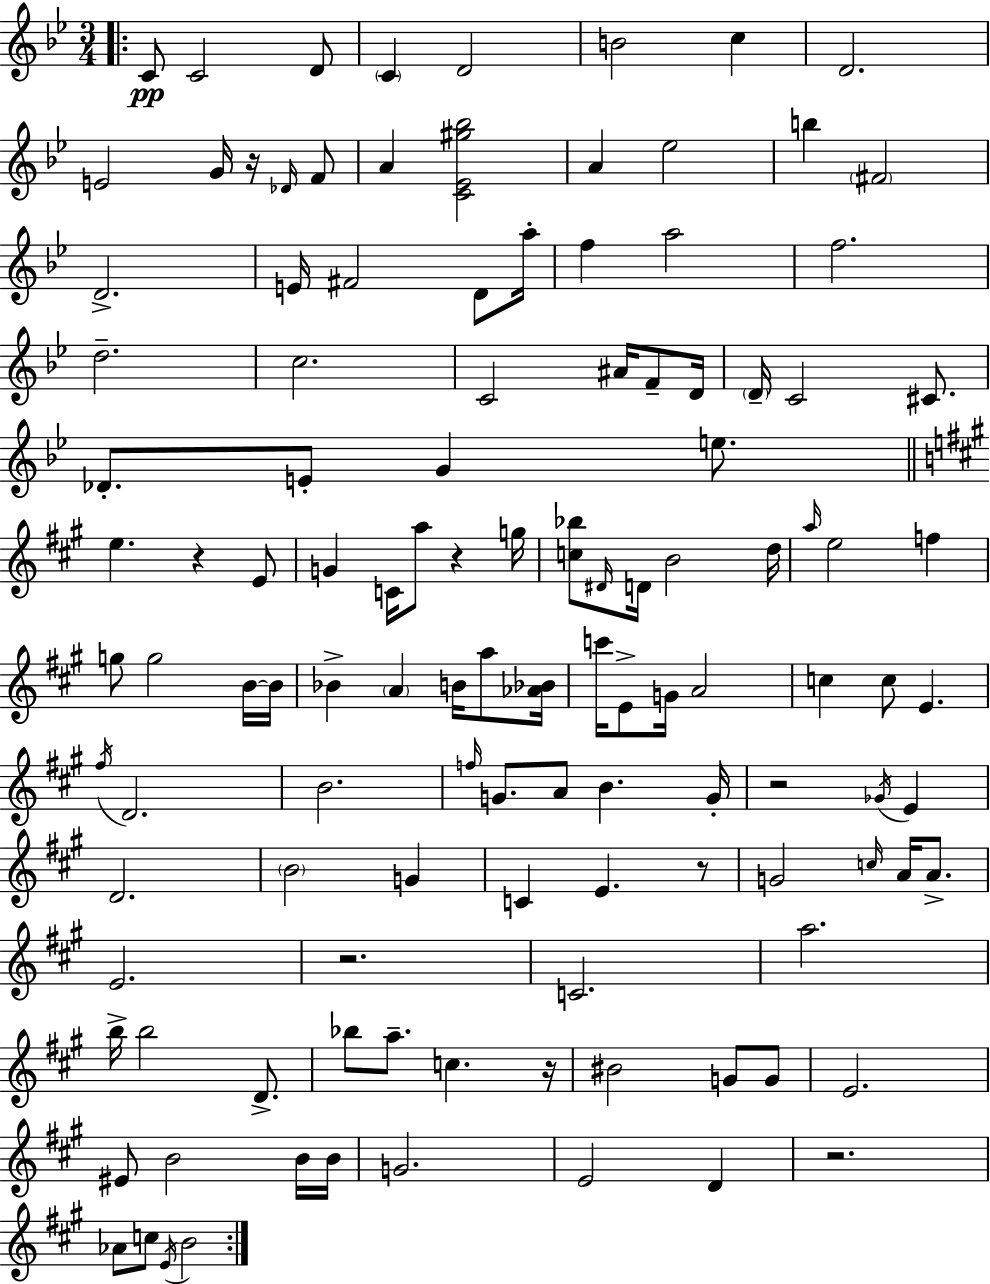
{
  \clef treble
  \numericTimeSignature
  \time 3/4
  \key bes \major
  \repeat volta 2 { \bar ".|:" c'8\pp c'2 d'8 | \parenthesize c'4 d'2 | b'2 c''4 | d'2. | \break e'2 g'16 r16 \grace { des'16 } f'8 | a'4 <c' ees' gis'' bes''>2 | a'4 ees''2 | b''4 \parenthesize fis'2 | \break d'2.-> | e'16 fis'2 d'8 a''16-. | f''4 a''2 | f''2. | \break d''2.-- | c''2. | c'2 ais'16 f'8-- d'16 | \parenthesize d'16-- c'2 cis'8. | \break des'8.-. e'8-. g'4 e''8. | \bar "||" \break \key a \major e''4. r4 e'8 | g'4 c'16 a''8 r4 g''16 | <c'' bes''>8 \grace { dis'16 } d'16 b'2 d''16 | \grace { a''16 } e''2 f''4 | \break g''8 g''2 b'16~ b'16 | bes'4-> \parenthesize a'4 b'16 a''8 <aes' bes'>16 | c'''16 e'8-> g'16 a'2 | c''4 c''8 e'4. | \break \acciaccatura { fis''16 } d'2. | b'2. | \grace { f''16 } g'8. a'8 b'4. g'16-. | r2 \acciaccatura { ges'16 } e'4 | \break d'2. | \parenthesize b'2 g'4 | c'4 e'4. r8 | g'2 \grace { c''16 } a'16 a'8.-> | \break e'2. | r2. | c'2. | a''2. | \break b''16-> b''2 d'8.-> | bes''8 a''8.-- c''4. r16 | bis'2 g'8 g'8 | e'2. | \break eis'8 b'2 b'16 b'16 | g'2. | e'2 d'4 | r2. | \break aes'8 c''8 \acciaccatura { e'16 } b'2 | }
}